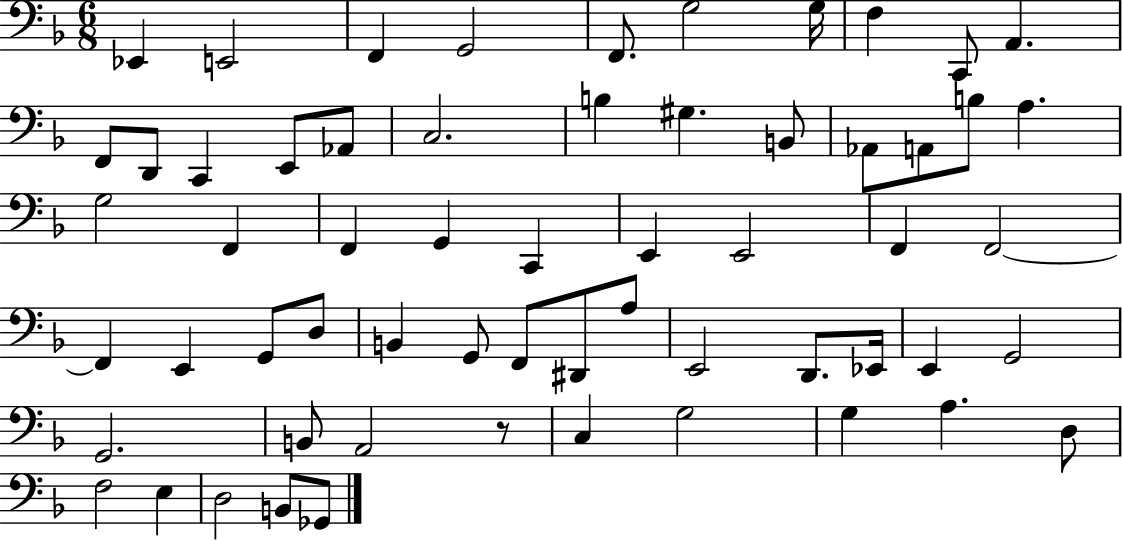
Eb2/q E2/h F2/q G2/h F2/e. G3/h G3/s F3/q C2/e A2/q. F2/e D2/e C2/q E2/e Ab2/e C3/h. B3/q G#3/q. B2/e Ab2/e A2/e B3/e A3/q. G3/h F2/q F2/q G2/q C2/q E2/q E2/h F2/q F2/h F2/q E2/q G2/e D3/e B2/q G2/e F2/e D#2/e A3/e E2/h D2/e. Eb2/s E2/q G2/h G2/h. B2/e A2/h R/e C3/q G3/h G3/q A3/q. D3/e F3/h E3/q D3/h B2/e Gb2/e